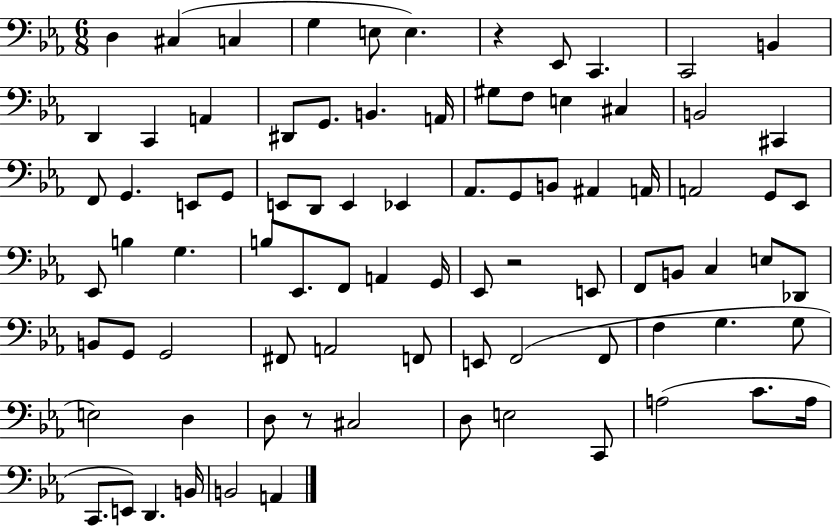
{
  \clef bass
  \numericTimeSignature
  \time 6/8
  \key ees \major
  d4 cis4( c4 | g4 e8 e4.) | r4 ees,8 c,4. | c,2 b,4 | \break d,4 c,4 a,4 | dis,8 g,8. b,4. a,16 | gis8 f8 e4 cis4 | b,2 cis,4 | \break f,8 g,4. e,8 g,8 | e,8 d,8 e,4 ees,4 | aes,8. g,8 b,8 ais,4 a,16 | a,2 g,8 ees,8 | \break ees,8 b4 g4. | b8 ees,8. f,8 a,4 g,16 | ees,8 r2 e,8 | f,8 b,8 c4 e8 des,8 | \break b,8 g,8 g,2 | fis,8 a,2 f,8 | e,8 f,2( f,8 | f4 g4. g8 | \break e2) d4 | d8 r8 cis2 | d8 e2 c,8 | a2( c'8. a16 | \break c,8. e,8) d,4. b,16 | b,2 a,4 | \bar "|."
}